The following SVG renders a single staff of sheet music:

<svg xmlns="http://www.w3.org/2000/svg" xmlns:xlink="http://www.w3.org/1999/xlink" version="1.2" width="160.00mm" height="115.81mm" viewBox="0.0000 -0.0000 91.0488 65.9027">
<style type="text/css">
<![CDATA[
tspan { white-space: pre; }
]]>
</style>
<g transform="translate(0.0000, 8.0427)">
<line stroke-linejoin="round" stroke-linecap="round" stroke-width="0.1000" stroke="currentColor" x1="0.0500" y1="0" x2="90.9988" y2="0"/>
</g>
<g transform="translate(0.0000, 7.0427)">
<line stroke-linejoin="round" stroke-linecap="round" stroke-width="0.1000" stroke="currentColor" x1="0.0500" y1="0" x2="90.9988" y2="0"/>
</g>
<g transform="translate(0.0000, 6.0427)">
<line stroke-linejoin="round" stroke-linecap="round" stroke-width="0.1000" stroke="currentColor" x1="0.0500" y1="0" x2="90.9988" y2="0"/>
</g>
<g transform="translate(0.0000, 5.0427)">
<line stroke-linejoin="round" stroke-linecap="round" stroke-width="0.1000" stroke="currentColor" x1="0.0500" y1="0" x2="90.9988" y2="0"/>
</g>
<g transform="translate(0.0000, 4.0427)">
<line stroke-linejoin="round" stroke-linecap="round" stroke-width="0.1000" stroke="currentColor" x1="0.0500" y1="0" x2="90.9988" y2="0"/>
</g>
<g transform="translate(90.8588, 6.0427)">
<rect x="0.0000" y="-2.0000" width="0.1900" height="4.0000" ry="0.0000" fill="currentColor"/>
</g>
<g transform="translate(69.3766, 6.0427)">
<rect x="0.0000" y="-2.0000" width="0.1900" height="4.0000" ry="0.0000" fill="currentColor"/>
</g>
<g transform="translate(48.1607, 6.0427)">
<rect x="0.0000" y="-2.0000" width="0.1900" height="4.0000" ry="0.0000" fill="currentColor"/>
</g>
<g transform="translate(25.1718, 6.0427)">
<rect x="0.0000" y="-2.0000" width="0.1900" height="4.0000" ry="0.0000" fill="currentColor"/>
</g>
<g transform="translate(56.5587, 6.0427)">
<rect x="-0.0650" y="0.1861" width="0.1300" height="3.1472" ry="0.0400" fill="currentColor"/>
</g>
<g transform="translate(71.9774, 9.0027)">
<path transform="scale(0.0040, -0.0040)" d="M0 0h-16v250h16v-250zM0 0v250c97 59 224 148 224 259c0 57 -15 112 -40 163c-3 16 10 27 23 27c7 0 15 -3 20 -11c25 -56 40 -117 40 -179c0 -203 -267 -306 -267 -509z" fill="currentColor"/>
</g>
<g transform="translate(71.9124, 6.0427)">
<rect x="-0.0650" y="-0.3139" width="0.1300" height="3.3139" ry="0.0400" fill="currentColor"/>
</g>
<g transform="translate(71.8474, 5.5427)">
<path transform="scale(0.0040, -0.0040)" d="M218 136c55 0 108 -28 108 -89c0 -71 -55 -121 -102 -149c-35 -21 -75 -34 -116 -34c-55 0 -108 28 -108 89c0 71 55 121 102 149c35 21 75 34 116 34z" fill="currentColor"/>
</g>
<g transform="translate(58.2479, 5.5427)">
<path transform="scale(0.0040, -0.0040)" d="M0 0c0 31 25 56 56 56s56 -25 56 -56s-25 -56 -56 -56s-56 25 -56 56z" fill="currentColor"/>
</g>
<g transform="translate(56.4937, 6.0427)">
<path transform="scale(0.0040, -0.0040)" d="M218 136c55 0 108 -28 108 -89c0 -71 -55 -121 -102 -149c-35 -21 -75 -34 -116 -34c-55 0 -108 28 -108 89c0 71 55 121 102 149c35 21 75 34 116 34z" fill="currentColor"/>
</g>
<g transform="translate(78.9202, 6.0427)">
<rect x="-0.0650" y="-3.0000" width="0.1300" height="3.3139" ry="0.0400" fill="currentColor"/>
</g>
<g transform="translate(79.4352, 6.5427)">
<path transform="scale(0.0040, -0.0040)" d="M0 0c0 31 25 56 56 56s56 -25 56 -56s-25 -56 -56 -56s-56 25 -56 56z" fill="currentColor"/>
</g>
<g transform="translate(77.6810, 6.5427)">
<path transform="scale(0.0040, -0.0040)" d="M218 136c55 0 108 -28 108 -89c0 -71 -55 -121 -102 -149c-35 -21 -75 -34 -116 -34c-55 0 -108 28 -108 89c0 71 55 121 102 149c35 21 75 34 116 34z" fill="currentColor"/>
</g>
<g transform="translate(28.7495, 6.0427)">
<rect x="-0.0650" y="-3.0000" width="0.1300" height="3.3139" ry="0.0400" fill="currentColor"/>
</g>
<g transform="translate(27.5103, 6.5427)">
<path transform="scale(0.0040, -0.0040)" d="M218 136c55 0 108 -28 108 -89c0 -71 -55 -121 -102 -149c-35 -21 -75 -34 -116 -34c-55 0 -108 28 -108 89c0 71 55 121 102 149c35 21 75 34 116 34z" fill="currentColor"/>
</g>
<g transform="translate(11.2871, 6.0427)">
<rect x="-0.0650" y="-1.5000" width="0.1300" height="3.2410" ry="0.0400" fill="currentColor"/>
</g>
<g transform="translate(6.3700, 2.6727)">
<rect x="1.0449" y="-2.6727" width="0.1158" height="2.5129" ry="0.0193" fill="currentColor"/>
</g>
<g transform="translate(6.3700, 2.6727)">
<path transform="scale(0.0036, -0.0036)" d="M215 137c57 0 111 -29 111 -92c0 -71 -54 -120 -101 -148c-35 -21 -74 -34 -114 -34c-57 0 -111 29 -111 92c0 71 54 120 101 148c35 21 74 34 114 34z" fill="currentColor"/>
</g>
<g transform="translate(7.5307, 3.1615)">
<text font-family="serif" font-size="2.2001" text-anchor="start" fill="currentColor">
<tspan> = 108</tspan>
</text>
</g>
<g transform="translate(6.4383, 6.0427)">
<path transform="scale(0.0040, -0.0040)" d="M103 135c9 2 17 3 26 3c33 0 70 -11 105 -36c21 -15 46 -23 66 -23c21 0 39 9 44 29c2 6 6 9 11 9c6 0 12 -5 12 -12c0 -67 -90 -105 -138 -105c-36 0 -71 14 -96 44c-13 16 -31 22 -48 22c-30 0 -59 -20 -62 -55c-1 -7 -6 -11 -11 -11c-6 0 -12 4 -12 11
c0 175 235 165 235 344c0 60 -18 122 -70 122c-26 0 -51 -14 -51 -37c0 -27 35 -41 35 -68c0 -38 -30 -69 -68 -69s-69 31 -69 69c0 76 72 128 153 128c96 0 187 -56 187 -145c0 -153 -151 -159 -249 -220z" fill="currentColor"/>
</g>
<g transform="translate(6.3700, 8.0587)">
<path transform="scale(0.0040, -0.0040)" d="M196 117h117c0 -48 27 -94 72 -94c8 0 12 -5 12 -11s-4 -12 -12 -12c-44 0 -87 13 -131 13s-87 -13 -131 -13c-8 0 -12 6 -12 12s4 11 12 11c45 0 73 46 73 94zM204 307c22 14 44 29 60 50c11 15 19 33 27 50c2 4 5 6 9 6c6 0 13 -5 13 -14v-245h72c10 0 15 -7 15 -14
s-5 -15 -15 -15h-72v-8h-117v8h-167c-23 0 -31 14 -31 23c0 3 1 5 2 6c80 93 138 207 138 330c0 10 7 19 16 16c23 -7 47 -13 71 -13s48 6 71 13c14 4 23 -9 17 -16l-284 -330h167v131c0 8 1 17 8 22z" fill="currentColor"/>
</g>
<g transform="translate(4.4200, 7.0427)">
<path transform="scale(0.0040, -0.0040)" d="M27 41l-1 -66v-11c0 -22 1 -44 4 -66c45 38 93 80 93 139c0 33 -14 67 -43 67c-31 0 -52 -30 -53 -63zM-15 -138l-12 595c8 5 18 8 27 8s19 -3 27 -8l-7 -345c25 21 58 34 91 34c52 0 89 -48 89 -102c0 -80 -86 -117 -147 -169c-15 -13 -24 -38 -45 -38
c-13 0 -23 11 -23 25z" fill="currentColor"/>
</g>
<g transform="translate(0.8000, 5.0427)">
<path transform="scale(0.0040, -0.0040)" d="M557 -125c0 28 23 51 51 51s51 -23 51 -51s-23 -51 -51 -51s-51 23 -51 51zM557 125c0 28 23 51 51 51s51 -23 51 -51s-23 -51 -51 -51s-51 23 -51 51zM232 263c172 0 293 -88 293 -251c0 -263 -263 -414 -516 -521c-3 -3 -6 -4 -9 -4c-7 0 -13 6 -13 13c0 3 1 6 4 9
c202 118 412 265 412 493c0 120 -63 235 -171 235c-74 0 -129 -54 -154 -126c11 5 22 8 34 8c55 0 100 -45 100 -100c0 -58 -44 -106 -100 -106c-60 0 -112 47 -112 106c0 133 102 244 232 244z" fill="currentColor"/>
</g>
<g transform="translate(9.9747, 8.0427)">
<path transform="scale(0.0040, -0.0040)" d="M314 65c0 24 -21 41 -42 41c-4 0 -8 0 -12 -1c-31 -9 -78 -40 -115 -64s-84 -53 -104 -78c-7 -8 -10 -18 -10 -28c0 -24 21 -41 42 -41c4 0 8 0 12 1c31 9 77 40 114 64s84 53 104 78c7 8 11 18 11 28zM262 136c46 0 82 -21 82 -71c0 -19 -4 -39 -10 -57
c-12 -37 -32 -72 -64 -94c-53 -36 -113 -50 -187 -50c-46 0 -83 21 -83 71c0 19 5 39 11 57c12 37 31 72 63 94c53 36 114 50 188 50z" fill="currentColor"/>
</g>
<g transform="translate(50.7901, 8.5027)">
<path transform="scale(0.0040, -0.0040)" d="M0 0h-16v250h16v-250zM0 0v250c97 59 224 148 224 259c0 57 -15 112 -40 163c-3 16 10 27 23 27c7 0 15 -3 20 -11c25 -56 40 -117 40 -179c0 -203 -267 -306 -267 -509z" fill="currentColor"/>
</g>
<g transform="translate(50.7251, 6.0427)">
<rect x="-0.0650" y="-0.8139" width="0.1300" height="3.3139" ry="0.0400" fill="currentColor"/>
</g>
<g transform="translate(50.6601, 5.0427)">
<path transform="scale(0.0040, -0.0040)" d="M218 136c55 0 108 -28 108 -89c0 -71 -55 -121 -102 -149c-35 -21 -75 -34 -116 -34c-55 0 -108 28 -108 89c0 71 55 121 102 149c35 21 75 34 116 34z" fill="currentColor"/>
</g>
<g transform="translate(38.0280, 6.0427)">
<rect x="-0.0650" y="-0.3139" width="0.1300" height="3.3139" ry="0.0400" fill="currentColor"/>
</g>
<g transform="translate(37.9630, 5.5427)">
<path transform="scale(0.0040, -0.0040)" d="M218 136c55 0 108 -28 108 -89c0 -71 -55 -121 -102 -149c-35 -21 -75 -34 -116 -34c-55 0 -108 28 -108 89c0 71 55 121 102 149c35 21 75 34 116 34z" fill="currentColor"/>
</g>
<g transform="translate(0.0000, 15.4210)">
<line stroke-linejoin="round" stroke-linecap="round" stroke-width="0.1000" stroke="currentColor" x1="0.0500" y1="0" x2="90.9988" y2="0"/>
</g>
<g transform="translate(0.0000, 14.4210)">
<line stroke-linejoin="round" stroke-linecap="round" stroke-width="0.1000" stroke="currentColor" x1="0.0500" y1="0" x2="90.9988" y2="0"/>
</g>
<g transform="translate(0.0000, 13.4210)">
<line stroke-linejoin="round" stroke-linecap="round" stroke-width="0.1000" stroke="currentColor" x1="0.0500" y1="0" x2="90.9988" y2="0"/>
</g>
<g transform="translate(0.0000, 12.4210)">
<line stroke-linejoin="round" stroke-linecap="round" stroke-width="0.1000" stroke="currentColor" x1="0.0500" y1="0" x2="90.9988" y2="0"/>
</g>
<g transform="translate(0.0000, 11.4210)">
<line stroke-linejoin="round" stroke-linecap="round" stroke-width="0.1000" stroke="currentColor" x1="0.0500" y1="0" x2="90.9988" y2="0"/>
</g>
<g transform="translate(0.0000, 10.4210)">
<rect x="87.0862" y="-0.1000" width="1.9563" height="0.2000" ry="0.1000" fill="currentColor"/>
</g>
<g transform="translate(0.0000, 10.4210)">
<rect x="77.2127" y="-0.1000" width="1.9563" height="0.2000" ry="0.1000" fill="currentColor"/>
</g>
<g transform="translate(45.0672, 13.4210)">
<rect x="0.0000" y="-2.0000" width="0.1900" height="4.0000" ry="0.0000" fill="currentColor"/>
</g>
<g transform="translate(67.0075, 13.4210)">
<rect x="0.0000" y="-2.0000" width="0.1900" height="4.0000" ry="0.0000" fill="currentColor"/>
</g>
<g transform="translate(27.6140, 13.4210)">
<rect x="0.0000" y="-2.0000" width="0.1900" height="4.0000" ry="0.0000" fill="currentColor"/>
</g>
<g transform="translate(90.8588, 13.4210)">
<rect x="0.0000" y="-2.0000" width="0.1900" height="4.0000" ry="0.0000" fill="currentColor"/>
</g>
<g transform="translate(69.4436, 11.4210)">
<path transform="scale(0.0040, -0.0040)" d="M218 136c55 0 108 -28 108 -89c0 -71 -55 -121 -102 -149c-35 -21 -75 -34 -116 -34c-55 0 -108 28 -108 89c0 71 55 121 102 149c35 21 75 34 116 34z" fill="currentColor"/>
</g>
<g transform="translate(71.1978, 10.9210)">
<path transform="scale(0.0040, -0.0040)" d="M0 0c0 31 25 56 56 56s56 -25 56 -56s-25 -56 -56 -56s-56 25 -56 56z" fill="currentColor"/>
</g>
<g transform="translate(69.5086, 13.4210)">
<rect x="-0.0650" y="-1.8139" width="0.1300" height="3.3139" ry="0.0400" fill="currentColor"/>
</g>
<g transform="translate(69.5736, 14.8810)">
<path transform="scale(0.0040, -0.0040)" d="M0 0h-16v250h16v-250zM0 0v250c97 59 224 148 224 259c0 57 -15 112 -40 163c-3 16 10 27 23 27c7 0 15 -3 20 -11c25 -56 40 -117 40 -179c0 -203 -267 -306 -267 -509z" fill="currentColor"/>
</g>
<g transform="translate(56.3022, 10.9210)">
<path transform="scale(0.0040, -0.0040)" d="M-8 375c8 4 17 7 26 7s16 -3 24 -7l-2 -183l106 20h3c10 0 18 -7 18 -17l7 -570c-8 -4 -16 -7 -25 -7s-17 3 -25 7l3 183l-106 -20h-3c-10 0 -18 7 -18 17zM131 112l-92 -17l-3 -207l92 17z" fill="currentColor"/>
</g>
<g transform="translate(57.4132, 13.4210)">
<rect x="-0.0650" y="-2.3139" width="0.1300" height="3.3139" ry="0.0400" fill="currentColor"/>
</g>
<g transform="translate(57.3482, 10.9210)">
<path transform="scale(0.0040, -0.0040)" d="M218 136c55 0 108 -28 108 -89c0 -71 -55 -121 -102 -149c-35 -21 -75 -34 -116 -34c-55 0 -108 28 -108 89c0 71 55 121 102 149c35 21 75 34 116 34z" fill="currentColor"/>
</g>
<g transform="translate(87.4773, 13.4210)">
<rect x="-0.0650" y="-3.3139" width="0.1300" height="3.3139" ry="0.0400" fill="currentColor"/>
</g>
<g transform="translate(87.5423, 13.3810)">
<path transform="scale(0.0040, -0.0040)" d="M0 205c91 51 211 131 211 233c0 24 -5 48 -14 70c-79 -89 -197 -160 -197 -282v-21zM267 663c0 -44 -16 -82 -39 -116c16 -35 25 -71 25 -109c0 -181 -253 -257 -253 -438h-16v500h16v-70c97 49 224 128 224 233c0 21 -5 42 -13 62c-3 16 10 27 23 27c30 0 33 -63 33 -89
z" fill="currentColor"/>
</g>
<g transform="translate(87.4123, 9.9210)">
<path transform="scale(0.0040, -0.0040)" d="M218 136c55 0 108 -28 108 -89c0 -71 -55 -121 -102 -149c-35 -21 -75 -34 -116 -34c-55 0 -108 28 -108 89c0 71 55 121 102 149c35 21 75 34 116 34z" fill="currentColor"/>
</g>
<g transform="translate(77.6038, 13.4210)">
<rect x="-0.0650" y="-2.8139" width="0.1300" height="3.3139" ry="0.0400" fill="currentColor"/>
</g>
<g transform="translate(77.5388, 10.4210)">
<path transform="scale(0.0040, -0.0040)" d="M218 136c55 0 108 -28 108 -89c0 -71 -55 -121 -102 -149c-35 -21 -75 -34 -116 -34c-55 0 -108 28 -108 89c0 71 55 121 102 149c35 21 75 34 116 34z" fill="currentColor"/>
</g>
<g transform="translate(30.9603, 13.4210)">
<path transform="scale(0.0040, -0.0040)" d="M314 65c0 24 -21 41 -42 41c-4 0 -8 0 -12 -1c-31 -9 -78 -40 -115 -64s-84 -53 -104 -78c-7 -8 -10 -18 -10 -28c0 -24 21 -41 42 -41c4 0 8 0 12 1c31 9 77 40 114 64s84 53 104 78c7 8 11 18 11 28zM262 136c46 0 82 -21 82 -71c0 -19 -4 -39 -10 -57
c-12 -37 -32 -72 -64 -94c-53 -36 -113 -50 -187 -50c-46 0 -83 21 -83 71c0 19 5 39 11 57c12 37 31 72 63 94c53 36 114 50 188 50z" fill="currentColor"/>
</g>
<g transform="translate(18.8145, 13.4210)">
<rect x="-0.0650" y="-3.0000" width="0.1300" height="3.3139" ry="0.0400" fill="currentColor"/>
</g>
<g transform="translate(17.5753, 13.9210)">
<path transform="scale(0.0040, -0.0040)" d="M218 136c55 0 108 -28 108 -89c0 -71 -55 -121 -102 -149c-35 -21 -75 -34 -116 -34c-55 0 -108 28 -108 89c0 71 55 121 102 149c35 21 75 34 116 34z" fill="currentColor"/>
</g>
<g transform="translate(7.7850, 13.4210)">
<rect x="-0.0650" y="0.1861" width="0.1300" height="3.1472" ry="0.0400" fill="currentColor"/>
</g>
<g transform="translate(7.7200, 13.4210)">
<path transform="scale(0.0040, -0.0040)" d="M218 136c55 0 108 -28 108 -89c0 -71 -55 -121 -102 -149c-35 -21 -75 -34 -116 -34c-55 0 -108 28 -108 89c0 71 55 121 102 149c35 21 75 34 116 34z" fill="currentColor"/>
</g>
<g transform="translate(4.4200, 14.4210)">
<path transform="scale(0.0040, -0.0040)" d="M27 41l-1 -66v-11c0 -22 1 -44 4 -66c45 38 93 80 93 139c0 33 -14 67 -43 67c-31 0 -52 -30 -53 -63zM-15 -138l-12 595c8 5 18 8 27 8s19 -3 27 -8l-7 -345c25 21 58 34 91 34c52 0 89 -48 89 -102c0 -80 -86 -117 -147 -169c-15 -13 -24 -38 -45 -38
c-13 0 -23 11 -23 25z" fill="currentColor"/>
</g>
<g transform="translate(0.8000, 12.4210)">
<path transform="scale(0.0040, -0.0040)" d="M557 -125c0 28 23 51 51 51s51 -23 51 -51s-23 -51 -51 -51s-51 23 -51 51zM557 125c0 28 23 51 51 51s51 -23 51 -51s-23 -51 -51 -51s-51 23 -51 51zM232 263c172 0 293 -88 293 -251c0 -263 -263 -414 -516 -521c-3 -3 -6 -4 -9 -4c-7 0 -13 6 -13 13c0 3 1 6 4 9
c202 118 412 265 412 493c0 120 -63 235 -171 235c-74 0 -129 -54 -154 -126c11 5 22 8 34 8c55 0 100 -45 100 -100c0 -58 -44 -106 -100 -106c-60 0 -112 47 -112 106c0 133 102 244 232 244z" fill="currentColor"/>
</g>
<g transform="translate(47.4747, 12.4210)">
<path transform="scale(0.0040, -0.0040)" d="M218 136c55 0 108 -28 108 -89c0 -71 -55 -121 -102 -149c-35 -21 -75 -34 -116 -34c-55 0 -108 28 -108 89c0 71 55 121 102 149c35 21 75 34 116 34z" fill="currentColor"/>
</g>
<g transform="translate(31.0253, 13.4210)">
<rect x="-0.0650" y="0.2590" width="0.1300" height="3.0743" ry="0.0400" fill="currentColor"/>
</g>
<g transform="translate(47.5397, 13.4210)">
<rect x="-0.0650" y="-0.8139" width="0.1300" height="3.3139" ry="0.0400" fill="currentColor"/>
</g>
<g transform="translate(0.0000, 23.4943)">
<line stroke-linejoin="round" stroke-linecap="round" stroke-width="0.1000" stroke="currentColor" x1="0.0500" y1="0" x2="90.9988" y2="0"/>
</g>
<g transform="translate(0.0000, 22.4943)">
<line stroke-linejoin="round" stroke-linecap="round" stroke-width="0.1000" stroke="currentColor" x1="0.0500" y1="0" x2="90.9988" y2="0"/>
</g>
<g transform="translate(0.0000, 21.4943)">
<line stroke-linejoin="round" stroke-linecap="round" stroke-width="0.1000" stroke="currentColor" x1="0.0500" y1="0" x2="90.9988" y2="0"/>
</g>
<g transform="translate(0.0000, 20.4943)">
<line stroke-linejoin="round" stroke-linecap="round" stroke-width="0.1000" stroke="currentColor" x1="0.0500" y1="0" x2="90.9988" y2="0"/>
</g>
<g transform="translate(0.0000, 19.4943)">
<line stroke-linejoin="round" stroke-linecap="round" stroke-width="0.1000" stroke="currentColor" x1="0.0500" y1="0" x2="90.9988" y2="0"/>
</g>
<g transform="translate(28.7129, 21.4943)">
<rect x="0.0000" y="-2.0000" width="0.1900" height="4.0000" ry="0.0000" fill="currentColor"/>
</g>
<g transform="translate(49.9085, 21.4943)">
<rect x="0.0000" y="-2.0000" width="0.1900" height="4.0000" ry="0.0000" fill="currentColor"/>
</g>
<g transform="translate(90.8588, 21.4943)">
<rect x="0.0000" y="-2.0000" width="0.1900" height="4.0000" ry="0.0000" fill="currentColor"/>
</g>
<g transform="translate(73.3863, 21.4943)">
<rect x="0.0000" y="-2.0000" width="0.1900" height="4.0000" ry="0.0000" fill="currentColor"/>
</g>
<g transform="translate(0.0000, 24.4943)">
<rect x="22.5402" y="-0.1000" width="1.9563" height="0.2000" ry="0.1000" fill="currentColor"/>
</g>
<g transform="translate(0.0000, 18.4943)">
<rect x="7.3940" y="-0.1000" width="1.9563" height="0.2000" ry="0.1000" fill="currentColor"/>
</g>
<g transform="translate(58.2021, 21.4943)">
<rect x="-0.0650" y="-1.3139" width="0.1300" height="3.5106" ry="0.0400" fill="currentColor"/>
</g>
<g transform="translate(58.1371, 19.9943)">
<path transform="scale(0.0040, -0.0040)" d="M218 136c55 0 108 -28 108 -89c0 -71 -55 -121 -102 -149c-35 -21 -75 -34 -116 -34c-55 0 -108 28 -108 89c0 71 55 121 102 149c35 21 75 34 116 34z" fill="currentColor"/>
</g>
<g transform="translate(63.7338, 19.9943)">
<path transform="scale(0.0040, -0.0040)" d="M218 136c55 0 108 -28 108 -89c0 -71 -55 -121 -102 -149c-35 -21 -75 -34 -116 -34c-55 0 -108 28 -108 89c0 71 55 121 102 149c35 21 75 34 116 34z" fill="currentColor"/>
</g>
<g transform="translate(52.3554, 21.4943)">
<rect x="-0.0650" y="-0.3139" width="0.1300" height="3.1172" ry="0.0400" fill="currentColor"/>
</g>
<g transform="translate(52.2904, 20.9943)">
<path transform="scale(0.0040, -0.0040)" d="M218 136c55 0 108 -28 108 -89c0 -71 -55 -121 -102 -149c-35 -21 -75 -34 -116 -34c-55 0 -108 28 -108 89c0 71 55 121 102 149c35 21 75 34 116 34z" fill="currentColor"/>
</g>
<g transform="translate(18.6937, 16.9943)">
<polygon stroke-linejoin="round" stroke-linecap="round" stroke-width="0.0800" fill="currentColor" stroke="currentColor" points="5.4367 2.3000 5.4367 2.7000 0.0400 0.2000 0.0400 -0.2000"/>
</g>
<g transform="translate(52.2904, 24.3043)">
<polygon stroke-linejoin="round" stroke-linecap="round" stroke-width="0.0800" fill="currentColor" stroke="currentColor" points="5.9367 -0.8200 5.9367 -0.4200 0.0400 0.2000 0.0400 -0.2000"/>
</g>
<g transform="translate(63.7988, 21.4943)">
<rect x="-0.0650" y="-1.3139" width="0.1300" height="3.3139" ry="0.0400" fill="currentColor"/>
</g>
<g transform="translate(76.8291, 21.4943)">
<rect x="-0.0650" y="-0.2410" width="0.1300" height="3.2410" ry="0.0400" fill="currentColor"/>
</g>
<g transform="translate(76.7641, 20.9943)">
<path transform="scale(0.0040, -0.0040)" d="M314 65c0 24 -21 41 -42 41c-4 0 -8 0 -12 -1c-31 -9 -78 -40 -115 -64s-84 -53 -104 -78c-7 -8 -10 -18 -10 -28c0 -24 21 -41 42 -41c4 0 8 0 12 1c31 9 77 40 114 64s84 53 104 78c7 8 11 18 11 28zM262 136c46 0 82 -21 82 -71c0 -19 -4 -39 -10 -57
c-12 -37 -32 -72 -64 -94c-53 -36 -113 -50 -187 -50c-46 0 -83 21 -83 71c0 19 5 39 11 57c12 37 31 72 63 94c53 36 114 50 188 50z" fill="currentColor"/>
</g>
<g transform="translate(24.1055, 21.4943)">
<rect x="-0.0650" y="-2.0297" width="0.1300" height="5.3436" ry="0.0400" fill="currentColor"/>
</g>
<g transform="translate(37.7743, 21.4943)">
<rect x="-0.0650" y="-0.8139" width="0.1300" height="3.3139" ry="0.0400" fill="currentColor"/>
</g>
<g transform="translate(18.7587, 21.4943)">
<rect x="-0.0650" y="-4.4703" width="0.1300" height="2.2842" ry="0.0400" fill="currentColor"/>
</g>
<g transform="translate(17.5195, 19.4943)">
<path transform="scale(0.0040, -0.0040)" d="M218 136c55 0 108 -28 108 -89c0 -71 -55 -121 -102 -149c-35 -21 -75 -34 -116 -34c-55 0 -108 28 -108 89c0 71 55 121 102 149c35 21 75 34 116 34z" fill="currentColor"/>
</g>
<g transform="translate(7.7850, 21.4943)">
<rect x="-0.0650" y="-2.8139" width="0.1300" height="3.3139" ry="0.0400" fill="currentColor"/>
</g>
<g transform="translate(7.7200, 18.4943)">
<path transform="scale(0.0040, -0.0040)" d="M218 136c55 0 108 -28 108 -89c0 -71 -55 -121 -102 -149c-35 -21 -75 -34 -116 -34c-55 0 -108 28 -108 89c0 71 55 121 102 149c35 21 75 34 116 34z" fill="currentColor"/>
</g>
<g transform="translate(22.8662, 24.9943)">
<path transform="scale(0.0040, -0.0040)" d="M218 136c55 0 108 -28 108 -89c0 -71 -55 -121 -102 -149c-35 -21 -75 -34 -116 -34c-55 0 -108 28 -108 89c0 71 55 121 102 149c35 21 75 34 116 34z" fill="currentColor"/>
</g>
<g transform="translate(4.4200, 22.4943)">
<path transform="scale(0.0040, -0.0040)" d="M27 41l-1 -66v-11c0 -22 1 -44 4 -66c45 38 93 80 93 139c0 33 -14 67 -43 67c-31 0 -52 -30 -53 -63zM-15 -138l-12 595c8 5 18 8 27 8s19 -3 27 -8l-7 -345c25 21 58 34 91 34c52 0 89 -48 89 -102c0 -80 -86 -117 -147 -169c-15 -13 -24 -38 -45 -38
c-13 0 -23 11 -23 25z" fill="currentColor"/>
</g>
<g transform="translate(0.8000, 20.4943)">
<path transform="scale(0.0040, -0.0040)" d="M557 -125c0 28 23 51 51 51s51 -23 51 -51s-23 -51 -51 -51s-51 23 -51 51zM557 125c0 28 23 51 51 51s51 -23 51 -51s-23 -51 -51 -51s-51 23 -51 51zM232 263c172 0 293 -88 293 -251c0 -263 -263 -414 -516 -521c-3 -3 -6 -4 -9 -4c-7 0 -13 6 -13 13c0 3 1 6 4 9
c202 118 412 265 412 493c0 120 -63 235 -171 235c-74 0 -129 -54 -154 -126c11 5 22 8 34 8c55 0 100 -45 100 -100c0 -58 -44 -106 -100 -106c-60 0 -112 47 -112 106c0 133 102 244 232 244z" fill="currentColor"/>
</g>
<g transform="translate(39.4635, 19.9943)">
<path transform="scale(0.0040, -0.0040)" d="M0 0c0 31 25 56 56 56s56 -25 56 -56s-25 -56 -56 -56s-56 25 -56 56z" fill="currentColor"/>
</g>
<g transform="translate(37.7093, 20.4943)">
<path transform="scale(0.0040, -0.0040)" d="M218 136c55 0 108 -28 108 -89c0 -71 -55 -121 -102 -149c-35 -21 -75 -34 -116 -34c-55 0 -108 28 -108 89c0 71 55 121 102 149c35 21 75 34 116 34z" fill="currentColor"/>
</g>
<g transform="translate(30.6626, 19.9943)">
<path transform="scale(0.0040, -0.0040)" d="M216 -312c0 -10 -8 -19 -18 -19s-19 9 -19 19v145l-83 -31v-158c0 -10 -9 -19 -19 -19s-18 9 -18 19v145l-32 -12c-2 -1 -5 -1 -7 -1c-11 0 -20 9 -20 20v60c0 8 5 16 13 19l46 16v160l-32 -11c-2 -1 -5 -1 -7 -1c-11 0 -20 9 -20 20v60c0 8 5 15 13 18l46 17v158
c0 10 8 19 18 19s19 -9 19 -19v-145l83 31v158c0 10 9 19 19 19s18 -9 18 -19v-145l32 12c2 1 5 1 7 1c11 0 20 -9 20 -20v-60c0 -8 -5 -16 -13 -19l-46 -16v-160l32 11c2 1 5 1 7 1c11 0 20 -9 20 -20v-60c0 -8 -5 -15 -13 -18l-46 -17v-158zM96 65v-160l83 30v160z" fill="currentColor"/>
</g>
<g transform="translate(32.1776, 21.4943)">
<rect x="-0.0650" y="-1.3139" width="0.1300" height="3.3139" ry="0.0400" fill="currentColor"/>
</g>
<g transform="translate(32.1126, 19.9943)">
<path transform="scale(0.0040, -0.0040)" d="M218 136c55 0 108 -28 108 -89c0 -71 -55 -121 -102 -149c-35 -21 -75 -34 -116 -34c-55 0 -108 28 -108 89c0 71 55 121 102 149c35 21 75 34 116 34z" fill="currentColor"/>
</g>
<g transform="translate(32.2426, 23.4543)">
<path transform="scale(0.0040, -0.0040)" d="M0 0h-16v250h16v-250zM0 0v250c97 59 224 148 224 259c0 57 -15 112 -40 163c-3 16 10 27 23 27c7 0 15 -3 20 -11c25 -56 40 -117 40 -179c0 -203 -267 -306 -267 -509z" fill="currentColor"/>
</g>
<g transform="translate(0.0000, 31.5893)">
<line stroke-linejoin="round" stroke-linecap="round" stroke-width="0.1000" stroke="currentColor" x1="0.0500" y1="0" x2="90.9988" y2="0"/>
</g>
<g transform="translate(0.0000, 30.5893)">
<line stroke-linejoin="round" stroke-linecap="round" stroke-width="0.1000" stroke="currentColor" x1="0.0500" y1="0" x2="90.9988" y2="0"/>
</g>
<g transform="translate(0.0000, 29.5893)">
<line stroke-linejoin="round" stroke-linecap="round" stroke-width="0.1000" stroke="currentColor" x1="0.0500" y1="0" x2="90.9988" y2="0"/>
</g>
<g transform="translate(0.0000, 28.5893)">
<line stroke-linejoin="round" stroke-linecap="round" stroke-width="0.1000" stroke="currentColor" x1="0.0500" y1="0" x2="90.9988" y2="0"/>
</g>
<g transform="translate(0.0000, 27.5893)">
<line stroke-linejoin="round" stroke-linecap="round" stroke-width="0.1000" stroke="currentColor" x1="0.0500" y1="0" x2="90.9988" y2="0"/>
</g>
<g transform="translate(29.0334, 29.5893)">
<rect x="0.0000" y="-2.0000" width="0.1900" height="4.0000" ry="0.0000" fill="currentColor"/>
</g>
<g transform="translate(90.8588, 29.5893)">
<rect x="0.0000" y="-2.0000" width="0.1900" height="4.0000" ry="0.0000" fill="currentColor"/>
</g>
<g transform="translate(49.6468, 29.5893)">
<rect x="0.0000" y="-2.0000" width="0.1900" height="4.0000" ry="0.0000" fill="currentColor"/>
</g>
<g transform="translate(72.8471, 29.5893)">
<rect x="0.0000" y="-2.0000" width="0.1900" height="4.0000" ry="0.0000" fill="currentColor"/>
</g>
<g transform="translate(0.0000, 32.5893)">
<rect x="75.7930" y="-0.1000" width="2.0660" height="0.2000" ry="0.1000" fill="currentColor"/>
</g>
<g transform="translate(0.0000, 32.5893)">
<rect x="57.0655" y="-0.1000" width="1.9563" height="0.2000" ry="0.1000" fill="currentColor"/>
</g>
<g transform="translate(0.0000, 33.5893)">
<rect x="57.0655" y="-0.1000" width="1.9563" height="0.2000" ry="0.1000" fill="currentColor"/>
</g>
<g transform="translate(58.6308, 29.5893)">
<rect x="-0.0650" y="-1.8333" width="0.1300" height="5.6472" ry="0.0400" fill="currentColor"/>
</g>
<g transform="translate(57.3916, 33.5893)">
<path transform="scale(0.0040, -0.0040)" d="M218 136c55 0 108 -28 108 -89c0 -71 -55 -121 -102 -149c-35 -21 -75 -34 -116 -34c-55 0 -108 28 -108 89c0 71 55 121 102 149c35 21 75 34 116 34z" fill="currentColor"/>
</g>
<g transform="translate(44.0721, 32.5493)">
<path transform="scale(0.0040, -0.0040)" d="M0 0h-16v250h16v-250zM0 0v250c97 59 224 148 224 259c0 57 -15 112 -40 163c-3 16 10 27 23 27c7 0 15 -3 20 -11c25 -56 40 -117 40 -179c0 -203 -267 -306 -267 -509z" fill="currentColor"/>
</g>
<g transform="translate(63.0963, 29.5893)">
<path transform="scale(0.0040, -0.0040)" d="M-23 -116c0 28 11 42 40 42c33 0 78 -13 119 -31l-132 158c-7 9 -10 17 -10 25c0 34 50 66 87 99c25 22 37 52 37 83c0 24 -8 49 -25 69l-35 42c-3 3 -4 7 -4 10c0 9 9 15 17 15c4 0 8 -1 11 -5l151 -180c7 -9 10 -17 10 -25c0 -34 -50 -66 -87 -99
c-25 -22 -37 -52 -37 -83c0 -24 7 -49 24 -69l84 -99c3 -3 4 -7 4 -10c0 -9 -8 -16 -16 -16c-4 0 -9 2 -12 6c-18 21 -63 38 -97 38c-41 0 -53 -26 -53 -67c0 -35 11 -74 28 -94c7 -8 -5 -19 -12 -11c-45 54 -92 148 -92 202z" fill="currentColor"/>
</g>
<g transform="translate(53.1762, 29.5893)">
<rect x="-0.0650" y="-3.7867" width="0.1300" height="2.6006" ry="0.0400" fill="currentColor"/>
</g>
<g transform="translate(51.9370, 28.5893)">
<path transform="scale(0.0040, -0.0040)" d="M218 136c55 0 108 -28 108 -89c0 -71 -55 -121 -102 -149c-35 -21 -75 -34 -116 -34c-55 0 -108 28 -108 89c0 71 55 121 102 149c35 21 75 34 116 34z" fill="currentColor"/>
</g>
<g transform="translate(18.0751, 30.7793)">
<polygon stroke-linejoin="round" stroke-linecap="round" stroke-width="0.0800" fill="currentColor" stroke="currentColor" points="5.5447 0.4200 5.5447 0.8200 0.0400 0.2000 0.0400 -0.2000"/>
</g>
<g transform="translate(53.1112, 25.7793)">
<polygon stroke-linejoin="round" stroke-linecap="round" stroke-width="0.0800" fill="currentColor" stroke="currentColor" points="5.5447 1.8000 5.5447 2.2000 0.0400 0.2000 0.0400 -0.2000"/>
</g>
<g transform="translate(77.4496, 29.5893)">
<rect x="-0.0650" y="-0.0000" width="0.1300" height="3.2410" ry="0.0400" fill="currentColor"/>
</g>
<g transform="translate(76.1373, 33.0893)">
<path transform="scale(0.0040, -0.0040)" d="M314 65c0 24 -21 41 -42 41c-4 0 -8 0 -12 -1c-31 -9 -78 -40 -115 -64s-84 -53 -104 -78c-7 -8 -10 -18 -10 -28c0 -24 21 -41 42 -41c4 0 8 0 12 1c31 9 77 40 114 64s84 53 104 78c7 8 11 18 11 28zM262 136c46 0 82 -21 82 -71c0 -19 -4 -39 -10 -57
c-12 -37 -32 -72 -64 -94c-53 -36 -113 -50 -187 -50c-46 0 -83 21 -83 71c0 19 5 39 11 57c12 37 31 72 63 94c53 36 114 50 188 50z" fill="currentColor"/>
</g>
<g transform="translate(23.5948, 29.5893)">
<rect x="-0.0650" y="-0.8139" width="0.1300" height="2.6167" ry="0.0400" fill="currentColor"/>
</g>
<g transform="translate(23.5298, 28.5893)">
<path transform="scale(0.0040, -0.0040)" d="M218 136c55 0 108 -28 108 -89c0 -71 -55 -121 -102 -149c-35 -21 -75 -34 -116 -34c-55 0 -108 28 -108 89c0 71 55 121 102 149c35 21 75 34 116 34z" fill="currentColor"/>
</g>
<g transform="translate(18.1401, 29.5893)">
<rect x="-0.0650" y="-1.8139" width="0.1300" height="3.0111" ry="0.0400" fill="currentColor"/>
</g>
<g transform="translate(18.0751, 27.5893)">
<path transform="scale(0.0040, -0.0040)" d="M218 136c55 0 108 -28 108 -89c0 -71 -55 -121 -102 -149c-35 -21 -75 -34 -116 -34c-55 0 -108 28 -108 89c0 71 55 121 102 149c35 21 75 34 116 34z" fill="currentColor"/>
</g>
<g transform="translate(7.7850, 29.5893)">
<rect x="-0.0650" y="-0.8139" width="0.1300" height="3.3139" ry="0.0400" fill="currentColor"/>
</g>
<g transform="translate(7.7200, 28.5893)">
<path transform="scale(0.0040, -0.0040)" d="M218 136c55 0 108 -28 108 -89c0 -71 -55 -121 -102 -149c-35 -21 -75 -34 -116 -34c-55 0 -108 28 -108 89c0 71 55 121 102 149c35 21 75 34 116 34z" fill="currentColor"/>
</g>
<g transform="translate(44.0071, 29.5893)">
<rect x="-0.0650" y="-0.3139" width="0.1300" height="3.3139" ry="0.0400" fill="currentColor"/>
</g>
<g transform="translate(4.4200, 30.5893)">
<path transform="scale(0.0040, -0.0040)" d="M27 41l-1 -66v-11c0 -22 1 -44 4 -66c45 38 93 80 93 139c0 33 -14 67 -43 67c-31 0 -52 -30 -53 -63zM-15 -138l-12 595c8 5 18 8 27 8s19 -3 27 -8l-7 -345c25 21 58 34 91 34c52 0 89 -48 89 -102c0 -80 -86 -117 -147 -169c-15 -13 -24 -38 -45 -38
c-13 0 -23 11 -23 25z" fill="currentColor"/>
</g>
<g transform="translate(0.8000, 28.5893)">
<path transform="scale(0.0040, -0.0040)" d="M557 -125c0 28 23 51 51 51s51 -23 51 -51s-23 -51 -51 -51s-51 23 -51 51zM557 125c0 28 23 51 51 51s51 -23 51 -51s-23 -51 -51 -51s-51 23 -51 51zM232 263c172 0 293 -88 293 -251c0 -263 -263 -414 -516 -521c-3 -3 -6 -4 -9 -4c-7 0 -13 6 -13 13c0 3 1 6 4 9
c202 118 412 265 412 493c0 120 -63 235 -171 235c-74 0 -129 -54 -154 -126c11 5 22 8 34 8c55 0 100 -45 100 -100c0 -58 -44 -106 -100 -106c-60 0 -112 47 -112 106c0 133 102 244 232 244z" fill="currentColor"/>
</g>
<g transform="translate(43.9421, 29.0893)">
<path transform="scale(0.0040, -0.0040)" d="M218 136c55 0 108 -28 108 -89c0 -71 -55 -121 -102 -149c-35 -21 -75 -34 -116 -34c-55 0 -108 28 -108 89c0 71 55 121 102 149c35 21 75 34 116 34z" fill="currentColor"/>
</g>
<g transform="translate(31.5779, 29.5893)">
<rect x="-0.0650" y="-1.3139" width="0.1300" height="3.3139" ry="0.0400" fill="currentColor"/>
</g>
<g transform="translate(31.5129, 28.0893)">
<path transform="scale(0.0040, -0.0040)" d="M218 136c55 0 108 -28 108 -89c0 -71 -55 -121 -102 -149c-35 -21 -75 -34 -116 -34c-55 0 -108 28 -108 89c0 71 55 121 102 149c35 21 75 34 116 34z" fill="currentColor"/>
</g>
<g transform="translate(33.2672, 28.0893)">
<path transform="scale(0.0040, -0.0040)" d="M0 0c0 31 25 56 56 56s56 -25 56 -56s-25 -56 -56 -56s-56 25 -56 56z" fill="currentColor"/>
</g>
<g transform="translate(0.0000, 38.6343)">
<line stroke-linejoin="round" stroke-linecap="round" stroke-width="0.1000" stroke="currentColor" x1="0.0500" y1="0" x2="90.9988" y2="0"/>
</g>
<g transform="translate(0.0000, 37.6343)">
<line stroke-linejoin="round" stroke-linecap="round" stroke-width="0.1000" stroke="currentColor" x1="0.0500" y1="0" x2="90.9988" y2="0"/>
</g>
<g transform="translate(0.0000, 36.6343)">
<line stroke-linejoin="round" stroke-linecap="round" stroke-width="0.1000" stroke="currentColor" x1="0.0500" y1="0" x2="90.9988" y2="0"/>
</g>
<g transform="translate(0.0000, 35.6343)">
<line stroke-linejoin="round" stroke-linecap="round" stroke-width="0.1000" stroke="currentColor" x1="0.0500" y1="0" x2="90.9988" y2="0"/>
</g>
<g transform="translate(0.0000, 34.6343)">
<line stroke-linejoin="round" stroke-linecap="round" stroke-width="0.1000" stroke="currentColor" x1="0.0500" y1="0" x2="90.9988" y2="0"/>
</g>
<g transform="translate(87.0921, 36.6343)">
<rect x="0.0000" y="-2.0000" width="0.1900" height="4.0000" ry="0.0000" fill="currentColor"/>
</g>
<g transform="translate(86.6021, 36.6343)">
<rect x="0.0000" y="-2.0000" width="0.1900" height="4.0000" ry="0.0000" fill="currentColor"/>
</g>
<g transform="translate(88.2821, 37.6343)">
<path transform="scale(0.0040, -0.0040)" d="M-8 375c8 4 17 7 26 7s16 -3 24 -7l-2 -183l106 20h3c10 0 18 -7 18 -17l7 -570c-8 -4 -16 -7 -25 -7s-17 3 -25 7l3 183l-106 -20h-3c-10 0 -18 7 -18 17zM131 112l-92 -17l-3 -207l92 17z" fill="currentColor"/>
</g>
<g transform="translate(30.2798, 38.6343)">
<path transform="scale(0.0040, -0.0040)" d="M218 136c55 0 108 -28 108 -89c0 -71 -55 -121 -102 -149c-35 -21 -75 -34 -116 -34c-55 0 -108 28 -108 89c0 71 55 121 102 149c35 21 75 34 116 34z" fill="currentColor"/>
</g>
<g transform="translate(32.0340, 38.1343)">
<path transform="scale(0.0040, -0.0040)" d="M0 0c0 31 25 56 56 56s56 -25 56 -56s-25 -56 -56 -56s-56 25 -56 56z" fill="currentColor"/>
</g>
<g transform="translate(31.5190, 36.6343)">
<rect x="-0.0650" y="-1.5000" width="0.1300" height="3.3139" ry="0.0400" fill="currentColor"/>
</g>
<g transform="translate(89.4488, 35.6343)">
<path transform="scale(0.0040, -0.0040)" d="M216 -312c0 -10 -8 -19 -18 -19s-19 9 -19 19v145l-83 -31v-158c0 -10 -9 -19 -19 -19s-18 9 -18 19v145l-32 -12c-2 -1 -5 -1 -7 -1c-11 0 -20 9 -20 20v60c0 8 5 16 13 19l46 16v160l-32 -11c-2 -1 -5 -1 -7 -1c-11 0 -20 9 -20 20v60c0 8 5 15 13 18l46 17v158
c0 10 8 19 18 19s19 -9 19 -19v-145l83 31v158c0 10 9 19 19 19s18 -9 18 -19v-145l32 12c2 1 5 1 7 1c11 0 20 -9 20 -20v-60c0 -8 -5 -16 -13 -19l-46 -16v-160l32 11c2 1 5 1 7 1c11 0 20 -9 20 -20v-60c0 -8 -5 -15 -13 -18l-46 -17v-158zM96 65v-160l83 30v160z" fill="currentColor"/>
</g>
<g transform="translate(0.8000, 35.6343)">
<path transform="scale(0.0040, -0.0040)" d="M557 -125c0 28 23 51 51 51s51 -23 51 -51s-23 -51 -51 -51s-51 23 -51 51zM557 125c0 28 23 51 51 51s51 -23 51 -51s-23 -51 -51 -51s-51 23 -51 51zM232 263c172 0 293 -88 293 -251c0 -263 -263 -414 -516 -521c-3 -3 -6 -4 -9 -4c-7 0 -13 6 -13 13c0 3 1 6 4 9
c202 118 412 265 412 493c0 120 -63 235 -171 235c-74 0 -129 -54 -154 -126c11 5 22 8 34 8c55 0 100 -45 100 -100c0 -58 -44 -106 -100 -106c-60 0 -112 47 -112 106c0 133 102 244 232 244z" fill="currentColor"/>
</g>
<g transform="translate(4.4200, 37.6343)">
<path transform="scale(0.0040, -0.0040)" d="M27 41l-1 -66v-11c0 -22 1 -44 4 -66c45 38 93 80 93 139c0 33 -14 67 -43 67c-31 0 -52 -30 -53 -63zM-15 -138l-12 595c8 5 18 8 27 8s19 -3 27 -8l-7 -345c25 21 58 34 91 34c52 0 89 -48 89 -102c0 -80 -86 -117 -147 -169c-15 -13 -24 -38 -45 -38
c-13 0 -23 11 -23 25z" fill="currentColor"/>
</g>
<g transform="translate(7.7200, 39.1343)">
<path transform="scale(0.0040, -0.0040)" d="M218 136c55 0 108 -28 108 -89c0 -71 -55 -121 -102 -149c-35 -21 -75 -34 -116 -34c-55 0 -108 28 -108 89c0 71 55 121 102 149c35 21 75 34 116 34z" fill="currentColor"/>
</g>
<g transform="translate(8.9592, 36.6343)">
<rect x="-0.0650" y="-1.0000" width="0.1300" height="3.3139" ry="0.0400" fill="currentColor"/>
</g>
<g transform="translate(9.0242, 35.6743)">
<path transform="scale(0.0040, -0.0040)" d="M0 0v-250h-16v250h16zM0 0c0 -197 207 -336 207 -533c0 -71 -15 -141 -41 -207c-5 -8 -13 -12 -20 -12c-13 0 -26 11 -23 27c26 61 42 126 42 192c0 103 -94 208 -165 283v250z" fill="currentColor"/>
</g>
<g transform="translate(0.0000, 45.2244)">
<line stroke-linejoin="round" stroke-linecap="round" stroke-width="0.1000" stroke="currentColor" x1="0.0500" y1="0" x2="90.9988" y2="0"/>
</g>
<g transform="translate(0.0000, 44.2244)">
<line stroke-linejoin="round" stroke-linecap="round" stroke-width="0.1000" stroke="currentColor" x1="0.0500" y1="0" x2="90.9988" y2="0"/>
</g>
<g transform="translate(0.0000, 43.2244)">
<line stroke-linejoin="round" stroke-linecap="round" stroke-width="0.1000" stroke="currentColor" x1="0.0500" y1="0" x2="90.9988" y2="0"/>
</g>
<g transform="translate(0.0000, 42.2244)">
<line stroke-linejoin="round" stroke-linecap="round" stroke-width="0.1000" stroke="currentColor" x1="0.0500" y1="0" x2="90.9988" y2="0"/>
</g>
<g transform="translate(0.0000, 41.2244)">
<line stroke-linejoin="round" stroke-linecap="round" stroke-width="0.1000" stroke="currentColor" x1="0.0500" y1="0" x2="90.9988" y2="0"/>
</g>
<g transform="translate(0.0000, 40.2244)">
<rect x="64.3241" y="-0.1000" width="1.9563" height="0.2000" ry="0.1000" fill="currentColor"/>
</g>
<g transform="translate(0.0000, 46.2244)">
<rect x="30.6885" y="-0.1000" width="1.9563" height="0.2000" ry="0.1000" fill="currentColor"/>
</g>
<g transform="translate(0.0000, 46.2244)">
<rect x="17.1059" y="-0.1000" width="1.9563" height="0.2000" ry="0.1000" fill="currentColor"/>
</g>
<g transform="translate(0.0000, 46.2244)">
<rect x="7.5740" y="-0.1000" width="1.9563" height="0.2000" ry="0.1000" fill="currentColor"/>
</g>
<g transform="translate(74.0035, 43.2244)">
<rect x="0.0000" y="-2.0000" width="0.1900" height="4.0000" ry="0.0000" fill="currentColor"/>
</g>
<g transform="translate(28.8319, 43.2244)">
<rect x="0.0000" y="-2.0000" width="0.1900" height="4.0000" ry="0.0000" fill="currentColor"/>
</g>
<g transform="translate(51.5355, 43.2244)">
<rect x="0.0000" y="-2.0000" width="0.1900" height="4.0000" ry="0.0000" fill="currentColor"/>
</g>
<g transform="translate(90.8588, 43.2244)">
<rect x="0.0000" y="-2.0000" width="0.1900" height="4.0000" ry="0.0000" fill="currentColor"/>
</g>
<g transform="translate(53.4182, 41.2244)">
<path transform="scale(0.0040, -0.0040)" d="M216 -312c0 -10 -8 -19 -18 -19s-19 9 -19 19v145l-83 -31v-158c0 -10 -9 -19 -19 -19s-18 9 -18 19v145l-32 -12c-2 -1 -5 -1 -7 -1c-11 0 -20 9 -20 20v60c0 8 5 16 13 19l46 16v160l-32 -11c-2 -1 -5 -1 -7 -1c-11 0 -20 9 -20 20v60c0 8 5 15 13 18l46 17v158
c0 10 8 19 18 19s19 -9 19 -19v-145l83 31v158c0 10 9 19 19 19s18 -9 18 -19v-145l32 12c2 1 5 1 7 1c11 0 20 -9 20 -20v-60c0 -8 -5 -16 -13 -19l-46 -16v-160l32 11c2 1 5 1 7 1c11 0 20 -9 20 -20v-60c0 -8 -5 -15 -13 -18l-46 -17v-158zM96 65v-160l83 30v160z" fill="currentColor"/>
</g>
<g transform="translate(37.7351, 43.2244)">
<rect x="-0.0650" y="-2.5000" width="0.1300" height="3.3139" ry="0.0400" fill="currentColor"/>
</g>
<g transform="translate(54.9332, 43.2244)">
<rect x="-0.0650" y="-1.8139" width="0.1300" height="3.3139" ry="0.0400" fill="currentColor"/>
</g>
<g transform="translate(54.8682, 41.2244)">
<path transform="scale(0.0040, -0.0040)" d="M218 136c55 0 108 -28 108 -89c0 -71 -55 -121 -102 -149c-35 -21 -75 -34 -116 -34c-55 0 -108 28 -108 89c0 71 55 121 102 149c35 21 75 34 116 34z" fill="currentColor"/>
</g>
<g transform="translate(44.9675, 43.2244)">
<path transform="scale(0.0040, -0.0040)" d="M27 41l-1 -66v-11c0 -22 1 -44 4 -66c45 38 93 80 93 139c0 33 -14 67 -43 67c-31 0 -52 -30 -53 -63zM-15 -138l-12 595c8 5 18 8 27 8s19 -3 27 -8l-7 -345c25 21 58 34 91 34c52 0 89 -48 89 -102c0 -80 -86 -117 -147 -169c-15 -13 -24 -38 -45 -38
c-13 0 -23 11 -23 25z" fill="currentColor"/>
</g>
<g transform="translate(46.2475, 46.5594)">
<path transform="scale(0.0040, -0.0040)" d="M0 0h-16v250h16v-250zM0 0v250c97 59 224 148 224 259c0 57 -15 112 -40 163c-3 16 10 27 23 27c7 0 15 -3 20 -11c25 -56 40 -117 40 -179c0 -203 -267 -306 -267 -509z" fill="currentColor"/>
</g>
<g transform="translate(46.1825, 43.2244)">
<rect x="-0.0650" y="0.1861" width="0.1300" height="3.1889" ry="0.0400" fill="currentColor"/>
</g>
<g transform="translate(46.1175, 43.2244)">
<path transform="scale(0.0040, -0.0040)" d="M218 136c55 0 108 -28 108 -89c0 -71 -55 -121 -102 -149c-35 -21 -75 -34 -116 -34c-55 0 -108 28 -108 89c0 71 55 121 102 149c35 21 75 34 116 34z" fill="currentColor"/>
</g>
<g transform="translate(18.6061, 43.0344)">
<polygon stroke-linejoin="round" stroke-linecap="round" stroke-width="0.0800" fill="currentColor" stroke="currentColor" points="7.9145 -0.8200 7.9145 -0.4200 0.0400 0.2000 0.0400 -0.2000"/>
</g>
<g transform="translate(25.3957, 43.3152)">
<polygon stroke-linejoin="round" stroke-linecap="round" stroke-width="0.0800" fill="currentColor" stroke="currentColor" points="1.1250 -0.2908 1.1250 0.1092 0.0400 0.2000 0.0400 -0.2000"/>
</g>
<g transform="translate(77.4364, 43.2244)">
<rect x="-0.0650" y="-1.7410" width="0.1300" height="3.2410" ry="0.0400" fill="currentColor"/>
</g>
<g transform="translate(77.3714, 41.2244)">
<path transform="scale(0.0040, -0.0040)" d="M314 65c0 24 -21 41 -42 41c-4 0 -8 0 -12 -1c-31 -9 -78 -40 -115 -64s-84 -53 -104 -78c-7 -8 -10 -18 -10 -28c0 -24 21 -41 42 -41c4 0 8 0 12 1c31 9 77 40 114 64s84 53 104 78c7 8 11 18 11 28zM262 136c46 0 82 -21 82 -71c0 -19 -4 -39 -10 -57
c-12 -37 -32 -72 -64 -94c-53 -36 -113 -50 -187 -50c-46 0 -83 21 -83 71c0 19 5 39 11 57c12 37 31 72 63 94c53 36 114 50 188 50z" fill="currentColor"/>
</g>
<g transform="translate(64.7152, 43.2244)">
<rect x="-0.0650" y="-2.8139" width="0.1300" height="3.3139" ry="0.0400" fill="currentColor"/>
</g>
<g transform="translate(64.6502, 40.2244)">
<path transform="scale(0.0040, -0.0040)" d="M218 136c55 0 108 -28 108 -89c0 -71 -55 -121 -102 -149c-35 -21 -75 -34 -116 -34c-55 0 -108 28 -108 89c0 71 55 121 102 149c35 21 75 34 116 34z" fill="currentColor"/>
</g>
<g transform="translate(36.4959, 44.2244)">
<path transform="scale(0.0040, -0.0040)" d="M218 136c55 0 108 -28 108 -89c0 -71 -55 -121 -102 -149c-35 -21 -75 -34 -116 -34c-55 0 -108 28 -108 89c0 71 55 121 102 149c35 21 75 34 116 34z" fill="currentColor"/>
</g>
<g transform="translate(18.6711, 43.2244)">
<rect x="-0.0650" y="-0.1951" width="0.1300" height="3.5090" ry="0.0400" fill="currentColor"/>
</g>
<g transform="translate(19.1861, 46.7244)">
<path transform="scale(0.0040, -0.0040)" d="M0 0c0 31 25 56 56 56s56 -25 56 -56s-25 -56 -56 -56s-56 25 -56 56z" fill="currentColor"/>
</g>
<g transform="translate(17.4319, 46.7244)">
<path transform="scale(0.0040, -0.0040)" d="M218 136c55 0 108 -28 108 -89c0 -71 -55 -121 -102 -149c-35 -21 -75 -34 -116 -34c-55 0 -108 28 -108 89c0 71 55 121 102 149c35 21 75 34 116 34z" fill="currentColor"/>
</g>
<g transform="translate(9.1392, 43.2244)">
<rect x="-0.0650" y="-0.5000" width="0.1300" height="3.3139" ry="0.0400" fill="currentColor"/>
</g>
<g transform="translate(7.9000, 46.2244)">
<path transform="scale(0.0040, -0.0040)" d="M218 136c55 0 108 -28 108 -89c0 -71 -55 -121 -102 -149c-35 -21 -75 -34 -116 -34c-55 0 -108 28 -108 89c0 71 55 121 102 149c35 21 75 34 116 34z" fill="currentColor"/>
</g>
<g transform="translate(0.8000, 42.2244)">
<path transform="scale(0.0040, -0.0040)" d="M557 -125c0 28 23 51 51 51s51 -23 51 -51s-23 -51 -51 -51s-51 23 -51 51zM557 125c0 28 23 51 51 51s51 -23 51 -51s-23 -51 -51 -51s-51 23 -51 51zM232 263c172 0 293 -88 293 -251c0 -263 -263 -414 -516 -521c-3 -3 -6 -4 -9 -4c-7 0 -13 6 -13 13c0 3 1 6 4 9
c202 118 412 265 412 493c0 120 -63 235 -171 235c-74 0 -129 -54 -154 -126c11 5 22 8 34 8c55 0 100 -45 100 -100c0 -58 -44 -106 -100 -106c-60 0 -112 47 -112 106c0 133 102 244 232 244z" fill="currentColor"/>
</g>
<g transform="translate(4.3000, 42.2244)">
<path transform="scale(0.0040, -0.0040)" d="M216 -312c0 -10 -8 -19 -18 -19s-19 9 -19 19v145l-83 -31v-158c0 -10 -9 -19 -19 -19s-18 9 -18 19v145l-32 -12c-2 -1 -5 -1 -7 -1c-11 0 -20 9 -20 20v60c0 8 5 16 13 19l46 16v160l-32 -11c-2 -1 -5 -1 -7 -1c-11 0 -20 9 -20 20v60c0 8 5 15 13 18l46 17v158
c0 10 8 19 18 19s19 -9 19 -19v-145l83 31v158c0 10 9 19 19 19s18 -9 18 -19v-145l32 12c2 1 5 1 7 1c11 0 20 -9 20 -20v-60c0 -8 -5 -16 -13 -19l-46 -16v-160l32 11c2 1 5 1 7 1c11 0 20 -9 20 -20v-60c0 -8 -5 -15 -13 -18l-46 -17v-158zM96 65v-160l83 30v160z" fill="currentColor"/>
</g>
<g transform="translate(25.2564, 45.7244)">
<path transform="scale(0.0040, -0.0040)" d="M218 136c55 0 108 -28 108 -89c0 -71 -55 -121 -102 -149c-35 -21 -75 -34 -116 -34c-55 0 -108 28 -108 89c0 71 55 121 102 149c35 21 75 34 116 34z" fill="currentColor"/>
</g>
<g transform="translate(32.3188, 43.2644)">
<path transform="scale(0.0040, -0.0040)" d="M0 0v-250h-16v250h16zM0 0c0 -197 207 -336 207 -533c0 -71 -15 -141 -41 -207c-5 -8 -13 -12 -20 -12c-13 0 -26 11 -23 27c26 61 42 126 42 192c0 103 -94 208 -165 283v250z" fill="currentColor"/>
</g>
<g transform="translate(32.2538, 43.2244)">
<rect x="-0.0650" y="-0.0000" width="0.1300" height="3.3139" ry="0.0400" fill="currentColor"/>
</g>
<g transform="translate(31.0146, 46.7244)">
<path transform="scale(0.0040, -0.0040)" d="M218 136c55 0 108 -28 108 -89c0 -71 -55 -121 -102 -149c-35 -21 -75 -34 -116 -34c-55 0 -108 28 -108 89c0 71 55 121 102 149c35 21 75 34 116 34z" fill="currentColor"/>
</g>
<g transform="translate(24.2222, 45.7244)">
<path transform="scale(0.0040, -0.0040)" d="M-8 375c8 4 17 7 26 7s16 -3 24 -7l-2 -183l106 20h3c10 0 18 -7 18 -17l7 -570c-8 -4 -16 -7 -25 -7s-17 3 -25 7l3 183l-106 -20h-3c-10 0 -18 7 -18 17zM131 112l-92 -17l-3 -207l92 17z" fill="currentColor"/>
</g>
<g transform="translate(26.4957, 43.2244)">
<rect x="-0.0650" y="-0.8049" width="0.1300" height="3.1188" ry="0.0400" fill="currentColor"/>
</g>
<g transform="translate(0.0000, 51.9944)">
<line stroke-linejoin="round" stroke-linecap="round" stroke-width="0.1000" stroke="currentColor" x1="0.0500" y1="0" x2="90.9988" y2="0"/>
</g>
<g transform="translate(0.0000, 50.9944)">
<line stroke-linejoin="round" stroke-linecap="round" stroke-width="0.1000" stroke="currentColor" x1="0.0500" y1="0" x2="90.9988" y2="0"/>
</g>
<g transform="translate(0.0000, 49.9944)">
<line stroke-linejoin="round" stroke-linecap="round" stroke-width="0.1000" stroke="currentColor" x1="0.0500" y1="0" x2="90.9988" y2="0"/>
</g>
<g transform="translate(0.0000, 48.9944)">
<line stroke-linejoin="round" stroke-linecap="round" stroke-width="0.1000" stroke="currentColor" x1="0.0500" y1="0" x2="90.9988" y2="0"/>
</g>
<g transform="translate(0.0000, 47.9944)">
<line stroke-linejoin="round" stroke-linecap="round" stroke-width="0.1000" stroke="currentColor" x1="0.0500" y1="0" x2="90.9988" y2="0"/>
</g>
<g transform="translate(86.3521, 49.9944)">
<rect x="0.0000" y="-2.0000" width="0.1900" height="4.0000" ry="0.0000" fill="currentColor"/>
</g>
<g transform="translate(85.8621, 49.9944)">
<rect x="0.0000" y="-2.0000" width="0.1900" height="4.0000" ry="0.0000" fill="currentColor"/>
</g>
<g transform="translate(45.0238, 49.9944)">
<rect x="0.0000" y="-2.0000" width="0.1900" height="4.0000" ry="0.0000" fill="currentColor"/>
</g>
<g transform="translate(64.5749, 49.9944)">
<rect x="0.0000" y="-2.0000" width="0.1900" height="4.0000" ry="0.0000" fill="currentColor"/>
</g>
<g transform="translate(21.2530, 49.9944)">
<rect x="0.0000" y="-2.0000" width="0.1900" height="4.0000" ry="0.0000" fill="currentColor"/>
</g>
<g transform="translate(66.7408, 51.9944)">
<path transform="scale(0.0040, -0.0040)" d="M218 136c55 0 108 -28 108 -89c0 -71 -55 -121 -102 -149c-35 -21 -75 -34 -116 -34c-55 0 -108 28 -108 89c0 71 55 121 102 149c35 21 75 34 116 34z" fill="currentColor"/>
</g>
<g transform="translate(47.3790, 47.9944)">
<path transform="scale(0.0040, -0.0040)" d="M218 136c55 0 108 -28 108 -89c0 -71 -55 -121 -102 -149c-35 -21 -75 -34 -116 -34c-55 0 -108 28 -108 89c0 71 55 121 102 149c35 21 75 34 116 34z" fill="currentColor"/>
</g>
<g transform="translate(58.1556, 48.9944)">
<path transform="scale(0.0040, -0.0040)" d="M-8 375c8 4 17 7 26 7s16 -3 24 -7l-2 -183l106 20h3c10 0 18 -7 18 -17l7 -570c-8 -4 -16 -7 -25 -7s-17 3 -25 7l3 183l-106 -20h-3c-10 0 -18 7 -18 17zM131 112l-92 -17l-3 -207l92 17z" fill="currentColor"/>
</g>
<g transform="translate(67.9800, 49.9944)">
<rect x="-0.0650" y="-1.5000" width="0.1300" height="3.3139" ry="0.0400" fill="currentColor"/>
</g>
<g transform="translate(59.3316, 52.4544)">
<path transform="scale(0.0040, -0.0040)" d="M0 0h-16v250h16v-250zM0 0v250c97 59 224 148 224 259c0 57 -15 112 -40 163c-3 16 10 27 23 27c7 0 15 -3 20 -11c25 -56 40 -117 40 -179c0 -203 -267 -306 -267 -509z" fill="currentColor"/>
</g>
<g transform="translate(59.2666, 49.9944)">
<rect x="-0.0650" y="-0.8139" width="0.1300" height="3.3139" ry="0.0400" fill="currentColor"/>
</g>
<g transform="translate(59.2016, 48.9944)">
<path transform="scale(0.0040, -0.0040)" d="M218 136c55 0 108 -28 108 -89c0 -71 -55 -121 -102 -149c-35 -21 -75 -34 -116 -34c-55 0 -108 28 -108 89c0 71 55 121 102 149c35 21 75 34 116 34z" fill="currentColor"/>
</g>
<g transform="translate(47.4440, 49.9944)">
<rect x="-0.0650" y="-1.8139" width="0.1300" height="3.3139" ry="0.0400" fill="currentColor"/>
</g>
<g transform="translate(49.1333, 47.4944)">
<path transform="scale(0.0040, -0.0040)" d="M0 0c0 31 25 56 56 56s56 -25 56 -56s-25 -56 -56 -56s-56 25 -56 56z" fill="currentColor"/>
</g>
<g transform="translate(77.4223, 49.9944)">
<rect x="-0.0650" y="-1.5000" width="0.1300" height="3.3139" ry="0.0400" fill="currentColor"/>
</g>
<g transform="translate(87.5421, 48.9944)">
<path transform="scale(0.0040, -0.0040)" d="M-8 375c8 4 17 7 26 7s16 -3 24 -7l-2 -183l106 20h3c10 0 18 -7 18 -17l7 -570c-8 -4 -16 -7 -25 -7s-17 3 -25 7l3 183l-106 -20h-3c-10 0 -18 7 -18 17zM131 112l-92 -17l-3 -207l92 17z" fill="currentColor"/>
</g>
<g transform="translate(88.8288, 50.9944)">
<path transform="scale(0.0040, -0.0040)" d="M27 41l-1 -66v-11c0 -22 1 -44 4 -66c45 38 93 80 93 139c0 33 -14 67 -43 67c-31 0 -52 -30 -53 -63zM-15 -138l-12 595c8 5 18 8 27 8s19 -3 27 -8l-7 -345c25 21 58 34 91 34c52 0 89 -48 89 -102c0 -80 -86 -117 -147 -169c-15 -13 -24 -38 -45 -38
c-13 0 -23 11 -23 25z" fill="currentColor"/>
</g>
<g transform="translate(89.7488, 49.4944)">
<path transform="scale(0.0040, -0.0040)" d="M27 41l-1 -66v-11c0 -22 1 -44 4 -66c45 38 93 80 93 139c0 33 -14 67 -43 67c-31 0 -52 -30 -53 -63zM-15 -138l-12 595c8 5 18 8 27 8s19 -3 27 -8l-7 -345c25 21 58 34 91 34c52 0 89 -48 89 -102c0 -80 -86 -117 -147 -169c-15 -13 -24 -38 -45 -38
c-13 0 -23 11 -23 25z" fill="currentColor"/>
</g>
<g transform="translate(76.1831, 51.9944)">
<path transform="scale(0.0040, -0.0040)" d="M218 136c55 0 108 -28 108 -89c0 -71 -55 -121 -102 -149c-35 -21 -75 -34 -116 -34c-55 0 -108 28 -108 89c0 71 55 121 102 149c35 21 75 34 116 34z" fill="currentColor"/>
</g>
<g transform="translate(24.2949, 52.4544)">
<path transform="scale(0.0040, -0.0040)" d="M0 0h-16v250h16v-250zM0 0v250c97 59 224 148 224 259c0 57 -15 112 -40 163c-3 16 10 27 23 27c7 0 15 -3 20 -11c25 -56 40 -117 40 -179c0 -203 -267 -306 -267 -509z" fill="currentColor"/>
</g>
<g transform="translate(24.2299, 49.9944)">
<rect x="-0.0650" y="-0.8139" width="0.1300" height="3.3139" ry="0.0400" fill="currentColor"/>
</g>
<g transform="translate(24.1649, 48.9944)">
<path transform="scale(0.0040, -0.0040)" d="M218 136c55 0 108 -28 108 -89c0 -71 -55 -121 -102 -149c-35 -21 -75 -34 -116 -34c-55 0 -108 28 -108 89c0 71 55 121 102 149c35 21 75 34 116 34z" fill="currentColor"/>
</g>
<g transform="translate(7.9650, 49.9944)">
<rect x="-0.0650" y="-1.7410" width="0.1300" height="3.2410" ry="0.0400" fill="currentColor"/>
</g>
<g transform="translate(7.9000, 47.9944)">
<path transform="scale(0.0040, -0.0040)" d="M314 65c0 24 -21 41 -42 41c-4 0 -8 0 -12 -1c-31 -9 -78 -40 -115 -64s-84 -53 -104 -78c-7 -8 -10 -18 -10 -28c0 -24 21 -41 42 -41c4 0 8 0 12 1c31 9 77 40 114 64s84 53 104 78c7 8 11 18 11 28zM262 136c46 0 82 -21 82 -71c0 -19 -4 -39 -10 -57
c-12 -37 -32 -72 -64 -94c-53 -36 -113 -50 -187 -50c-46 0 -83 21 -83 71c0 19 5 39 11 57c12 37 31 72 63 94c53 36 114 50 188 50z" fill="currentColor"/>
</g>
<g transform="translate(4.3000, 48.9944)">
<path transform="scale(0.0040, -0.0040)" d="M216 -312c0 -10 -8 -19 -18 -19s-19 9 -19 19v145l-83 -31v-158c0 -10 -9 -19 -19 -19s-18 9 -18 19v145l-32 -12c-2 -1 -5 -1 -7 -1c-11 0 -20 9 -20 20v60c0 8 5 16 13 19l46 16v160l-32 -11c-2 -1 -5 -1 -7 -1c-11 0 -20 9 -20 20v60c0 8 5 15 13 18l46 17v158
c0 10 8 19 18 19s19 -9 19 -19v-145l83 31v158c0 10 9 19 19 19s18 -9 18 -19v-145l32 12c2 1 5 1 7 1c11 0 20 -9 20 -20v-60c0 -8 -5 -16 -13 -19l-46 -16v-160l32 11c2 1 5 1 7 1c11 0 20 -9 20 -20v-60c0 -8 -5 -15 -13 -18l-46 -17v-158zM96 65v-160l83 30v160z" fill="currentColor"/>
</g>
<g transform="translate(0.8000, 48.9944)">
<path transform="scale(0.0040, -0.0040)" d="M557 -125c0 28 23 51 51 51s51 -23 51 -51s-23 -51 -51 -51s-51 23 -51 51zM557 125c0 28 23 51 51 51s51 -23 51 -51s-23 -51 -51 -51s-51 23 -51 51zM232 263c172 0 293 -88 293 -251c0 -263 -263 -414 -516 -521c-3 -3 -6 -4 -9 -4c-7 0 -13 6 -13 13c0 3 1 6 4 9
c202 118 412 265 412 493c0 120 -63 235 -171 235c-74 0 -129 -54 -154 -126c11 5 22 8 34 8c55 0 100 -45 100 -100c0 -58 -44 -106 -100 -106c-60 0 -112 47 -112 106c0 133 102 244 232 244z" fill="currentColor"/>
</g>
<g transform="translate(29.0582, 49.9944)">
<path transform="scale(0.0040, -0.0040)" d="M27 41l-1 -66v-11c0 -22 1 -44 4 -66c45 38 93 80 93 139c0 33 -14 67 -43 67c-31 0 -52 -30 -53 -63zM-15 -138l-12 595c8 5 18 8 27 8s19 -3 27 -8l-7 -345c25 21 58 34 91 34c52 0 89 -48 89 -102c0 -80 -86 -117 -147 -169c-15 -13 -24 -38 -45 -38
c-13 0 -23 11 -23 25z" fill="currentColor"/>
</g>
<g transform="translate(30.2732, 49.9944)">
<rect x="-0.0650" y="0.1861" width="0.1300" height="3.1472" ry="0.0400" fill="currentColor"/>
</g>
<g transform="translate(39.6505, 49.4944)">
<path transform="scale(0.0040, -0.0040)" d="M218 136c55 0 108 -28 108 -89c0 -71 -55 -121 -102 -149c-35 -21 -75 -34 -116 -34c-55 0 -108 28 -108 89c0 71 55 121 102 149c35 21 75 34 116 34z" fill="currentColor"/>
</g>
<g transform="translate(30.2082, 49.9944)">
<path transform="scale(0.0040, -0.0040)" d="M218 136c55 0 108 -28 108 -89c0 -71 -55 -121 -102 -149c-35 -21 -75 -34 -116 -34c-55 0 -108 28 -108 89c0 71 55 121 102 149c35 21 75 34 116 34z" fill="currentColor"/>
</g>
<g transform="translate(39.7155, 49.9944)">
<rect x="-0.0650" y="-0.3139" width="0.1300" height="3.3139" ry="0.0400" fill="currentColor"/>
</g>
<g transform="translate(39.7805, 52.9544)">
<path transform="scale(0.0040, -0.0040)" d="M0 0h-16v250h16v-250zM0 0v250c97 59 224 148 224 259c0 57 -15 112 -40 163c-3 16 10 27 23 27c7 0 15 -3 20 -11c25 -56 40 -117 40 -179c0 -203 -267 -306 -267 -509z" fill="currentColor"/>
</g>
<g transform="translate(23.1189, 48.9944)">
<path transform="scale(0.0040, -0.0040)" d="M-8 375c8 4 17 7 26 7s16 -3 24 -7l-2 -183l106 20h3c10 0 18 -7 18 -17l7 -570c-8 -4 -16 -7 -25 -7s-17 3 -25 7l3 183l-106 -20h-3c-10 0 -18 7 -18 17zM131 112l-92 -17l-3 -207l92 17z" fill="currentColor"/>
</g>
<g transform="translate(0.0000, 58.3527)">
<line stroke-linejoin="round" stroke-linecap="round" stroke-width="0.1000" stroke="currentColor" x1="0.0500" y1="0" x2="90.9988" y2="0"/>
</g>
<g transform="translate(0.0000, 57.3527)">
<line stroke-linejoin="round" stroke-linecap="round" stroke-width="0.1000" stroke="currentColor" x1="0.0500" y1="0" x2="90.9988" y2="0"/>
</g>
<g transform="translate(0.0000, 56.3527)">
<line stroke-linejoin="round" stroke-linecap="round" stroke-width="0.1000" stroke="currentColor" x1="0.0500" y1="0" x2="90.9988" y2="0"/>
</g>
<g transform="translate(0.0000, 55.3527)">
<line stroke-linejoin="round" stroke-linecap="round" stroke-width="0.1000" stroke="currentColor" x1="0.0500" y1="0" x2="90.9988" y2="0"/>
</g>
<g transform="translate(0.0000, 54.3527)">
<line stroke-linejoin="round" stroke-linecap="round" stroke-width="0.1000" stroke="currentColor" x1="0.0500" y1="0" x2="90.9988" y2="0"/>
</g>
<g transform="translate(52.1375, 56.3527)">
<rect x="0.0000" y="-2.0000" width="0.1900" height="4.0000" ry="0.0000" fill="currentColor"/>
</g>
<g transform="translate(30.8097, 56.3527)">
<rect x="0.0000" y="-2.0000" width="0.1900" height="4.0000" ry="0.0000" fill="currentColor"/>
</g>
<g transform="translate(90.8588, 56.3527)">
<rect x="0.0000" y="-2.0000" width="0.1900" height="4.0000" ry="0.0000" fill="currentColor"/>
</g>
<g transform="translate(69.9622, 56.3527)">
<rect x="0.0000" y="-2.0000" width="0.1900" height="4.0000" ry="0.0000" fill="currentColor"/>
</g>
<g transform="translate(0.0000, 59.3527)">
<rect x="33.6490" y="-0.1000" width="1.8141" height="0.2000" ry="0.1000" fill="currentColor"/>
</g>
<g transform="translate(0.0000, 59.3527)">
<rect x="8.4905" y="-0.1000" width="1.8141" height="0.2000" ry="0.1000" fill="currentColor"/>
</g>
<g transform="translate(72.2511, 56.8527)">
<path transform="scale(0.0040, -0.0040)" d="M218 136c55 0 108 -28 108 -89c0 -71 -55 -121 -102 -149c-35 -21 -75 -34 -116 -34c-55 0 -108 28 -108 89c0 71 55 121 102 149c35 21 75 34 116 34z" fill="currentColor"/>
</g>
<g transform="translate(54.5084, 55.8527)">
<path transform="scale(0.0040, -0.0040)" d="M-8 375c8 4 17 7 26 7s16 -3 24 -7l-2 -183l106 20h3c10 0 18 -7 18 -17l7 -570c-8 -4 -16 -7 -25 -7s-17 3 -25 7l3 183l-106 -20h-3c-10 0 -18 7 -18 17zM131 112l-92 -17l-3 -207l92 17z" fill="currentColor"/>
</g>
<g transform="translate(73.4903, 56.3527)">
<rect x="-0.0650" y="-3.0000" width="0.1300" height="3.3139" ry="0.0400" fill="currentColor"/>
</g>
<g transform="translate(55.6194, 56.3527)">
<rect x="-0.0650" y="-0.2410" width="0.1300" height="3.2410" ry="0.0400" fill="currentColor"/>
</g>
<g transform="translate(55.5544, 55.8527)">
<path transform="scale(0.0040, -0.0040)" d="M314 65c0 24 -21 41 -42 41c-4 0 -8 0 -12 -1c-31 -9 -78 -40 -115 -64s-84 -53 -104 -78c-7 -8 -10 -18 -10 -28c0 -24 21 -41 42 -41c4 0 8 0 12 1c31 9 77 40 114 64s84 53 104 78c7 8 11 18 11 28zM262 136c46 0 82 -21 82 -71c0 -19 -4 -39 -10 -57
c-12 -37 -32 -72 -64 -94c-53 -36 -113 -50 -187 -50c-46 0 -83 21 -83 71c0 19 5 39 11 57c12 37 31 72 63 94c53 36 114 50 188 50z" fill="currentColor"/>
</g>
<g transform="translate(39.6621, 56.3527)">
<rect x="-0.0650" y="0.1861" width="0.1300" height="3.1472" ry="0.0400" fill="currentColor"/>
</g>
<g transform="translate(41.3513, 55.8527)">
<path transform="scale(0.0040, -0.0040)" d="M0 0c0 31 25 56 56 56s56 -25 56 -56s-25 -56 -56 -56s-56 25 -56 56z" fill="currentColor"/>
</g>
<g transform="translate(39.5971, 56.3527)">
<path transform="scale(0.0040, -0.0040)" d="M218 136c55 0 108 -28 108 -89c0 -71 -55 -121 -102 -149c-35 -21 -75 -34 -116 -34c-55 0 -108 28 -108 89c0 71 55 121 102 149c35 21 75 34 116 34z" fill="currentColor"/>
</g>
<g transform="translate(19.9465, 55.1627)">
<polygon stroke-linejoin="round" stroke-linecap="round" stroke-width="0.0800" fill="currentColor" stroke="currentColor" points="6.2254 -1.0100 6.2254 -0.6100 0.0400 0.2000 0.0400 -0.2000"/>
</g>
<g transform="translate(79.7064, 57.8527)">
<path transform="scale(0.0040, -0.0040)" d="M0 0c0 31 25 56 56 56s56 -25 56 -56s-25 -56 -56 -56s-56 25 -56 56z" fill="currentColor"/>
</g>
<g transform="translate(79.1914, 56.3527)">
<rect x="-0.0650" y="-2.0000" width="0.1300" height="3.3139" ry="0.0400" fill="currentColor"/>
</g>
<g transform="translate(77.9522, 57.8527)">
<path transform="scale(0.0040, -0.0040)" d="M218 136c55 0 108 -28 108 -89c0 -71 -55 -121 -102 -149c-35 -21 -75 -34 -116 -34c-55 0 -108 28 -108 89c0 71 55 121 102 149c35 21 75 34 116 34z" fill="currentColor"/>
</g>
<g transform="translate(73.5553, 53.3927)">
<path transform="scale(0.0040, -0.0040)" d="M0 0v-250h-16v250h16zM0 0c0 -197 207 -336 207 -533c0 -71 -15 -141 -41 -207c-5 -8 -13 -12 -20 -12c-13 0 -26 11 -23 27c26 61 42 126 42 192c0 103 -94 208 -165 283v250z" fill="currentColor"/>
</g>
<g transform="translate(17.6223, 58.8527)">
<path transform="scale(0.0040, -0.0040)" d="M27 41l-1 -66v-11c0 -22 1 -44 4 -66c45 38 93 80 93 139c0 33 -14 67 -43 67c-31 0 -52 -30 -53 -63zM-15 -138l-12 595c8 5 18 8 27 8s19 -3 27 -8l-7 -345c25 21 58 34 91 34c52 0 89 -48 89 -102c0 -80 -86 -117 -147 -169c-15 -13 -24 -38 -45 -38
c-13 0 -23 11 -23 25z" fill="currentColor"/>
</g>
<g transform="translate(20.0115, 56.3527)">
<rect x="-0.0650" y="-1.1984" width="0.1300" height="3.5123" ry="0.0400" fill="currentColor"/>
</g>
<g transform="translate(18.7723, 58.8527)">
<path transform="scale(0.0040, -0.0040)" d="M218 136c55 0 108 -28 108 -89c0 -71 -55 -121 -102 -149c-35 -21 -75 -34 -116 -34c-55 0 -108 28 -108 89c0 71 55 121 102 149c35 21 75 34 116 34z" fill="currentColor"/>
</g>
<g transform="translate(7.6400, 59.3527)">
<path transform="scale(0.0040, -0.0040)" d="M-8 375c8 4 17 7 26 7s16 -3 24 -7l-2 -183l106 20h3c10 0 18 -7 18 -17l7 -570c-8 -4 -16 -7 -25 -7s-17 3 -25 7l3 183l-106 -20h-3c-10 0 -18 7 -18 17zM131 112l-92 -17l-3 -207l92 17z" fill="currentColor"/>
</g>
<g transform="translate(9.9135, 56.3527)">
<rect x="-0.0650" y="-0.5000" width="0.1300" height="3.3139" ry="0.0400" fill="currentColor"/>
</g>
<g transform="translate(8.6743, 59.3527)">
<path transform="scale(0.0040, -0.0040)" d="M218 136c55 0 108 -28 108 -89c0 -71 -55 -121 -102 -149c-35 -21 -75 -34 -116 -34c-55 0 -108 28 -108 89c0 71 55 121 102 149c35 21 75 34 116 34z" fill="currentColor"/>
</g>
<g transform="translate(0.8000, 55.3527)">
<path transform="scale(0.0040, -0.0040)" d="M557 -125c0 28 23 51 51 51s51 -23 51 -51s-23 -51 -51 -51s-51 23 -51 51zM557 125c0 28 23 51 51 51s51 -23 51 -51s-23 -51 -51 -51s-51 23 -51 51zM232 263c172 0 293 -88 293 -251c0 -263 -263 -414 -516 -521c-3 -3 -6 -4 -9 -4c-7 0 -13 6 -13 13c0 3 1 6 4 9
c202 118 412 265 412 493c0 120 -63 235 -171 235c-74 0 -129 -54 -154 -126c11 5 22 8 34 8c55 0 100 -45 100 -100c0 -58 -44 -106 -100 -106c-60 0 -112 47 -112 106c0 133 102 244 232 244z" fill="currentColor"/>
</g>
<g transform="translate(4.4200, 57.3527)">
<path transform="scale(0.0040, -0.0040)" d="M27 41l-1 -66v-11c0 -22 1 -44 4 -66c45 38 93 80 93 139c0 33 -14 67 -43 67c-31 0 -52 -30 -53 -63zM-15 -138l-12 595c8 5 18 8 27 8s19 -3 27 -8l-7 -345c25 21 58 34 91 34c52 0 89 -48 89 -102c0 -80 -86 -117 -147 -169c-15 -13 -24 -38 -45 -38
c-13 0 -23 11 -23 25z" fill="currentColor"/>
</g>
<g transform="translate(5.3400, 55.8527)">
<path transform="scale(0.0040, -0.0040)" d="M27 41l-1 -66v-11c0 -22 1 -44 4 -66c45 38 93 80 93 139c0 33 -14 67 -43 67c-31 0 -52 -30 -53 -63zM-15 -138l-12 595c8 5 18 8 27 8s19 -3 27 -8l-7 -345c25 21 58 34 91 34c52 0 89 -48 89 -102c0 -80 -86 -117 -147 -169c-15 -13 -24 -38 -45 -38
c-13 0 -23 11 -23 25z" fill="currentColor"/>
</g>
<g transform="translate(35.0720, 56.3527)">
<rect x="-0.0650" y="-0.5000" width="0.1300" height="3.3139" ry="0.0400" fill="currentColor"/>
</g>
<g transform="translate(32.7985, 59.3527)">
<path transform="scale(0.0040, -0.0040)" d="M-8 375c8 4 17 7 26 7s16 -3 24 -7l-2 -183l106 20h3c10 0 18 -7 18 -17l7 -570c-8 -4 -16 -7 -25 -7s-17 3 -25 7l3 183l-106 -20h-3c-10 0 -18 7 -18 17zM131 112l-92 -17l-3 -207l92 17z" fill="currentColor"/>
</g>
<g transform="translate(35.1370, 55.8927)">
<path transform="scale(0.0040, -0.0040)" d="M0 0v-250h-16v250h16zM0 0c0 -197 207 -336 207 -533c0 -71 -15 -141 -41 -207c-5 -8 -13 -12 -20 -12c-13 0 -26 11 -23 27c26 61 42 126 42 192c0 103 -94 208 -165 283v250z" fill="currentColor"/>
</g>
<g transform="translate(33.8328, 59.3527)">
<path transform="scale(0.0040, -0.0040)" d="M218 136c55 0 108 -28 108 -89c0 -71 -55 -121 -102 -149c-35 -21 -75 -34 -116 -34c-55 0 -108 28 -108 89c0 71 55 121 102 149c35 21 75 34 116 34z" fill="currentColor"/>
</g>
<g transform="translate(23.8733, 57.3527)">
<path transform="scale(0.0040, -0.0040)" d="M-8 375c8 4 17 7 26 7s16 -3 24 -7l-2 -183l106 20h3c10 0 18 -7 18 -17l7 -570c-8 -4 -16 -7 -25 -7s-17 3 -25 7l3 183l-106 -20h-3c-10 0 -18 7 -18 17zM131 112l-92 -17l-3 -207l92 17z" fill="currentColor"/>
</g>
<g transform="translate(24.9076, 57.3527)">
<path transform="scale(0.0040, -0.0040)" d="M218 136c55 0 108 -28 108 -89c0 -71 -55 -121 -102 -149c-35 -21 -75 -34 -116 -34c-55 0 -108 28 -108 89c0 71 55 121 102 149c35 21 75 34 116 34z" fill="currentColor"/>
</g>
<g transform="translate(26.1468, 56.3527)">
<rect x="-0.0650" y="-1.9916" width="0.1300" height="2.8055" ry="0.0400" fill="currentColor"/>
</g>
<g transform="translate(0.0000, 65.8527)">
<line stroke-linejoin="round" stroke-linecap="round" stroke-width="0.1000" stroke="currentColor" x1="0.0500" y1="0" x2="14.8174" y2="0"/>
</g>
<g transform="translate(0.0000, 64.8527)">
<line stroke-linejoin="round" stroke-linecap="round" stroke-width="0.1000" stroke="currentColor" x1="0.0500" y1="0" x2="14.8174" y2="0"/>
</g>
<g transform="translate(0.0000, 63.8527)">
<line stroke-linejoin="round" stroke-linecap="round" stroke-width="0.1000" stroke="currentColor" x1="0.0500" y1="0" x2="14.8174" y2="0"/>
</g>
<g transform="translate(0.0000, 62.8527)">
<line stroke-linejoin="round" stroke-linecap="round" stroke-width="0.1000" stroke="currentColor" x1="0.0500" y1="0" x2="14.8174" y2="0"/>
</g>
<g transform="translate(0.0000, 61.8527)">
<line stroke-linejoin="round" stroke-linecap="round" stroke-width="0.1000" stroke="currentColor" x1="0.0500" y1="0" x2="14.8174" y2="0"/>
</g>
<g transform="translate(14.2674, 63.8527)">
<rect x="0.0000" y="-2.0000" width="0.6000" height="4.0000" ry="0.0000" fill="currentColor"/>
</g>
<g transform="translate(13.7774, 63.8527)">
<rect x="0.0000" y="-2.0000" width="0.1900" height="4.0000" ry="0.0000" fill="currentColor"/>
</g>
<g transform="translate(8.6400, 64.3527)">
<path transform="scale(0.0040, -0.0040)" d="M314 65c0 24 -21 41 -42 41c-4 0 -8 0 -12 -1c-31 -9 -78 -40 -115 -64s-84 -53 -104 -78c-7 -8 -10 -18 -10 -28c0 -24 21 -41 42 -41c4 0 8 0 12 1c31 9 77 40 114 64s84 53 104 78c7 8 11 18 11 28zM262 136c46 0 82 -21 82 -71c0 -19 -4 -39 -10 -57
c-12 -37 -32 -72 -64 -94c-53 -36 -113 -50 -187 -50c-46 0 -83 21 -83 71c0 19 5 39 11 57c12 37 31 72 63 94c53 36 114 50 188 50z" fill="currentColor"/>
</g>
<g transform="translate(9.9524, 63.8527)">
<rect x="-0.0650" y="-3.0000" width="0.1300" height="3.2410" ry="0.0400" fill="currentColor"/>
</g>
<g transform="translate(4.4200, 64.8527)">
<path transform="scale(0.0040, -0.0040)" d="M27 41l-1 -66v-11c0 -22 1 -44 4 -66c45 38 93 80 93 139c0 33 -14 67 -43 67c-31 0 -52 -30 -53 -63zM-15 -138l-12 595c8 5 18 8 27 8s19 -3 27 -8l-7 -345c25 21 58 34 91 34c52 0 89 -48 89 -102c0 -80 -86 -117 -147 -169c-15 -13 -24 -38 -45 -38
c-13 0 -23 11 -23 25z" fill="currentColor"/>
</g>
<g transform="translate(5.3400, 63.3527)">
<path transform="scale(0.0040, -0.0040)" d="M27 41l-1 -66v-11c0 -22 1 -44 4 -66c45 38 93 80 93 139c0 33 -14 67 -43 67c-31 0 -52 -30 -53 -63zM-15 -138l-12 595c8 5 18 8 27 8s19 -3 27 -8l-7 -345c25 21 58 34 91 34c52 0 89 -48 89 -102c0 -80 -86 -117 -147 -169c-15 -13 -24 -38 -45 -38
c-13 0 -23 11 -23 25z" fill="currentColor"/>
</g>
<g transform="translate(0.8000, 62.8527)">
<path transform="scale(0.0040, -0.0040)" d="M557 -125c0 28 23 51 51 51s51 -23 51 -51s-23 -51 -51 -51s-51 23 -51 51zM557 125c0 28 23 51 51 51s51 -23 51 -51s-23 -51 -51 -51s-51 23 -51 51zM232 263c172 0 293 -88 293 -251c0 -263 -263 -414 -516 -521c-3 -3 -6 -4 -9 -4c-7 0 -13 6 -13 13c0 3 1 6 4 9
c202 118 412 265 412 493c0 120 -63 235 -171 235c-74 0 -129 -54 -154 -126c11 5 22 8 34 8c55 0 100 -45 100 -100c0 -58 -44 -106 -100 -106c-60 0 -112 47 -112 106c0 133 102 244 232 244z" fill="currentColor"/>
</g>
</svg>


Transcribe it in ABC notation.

X:1
T:
M:2/4
L:1/8
Q:1/4=108
K:F clef=bass
G,,4 | C,2 E,2 | F, D,3 | E, C,3 |
D,2 C,2 | D,4 | F,2 =B,2 | A,3/2 C2 D/2 |
C2 A, D,, | ^G, F,3 | E, G, G,2 | E,4 |
F,2 A, F, | G,3 E, | F, C,, z2 | D,,4 |
F,, G,,3 ||
K:G clef=bass
E,,2 D,,3/2 =F,,/2 | D,, B,,2 _D, | ^A,2 C2 | A,4 |
A,4 | =F, _D,2 E, | A,3 =F, | G,,2 G,,2 ||
K:Gm clef=bass
=E,,2 _F,, =B,, | =E,, D,3 | =E,4 | C, A,,3 |
C,4 |]